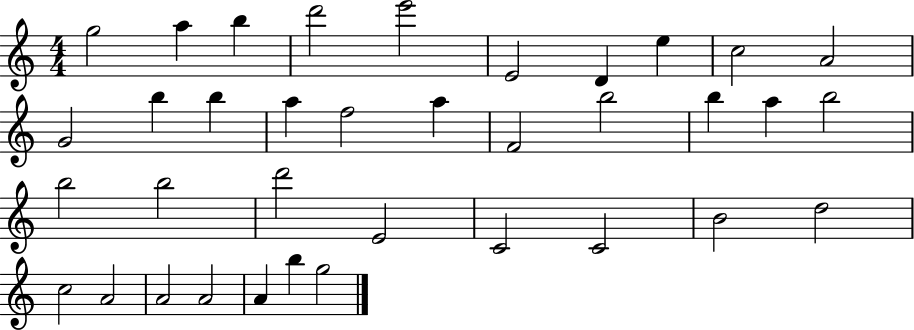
G5/h A5/q B5/q D6/h E6/h E4/h D4/q E5/q C5/h A4/h G4/h B5/q B5/q A5/q F5/h A5/q F4/h B5/h B5/q A5/q B5/h B5/h B5/h D6/h E4/h C4/h C4/h B4/h D5/h C5/h A4/h A4/h A4/h A4/q B5/q G5/h